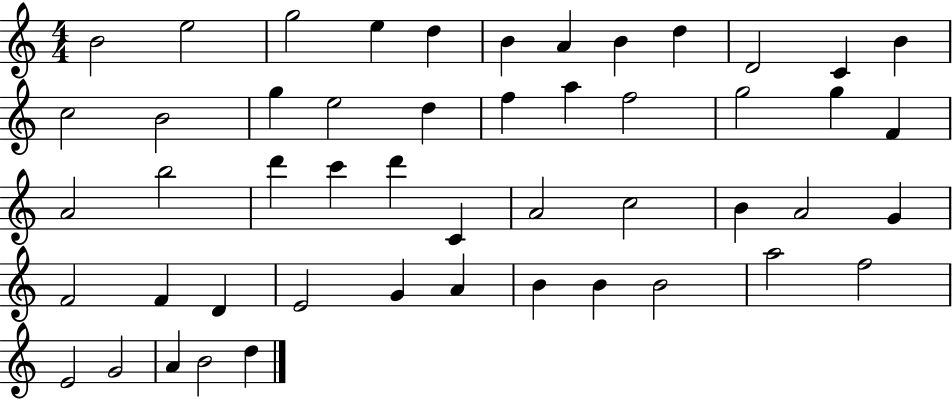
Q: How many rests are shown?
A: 0